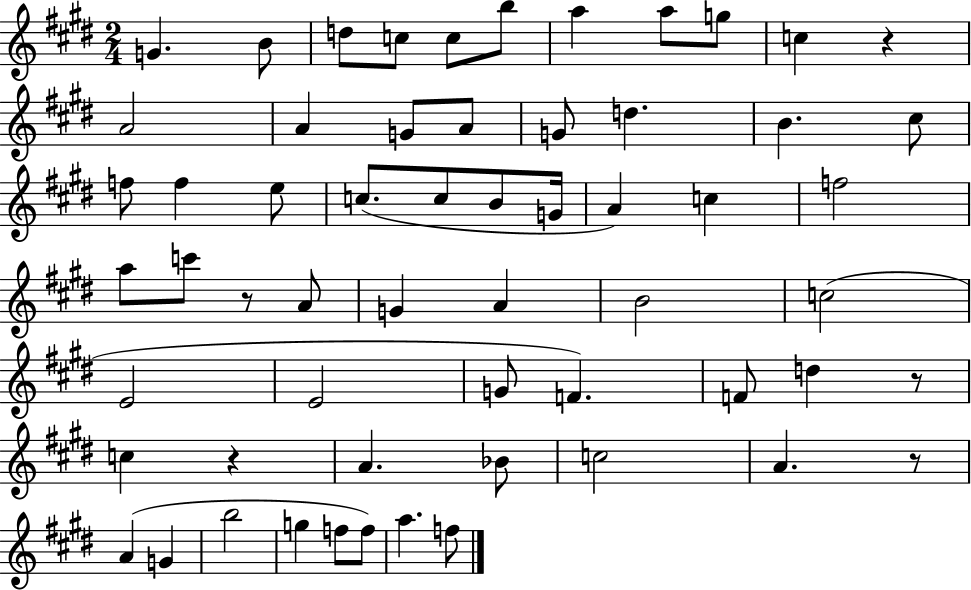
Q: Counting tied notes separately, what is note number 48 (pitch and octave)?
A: G4